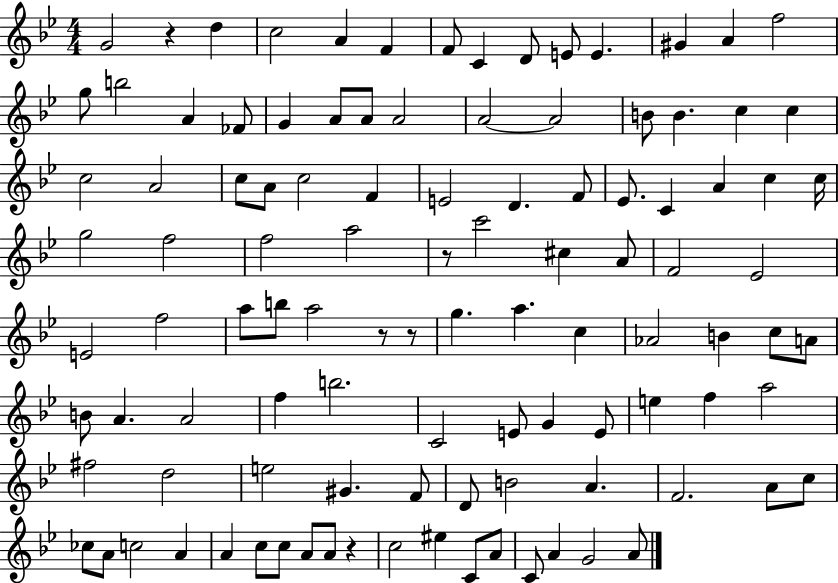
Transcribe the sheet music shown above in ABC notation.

X:1
T:
M:4/4
L:1/8
K:Bb
G4 z2 d2 | c4 A2 F2 | F C2 D =E =E3 | ^G2 A2 f4 |
g =b4 A2 _F | G2 A A A4 | A4- A4 | =B =B3 c2 c2 |
c4 A4 | c A c4 F2 | =E4 D3 F | E3/2 C2 A2 c2 c/2 |
g4 f4 | f4 a4 | z c'4 ^c2 A | F4 E4 |
=E4 f4 | a =b a4 z z | g3 a3 c2 | _A4 =B2 c =A |
=B A3 A4 | f2 =b6 | C4 =E G2 =E | =e2 f2 a4 |
^f4 d4 | =e4 ^G3 F | D =B4 A3 | F6 A c |
_c A =c4 A2 | A2 c c A A z2 | c4 ^e2 C A | C A2 G4 A |]